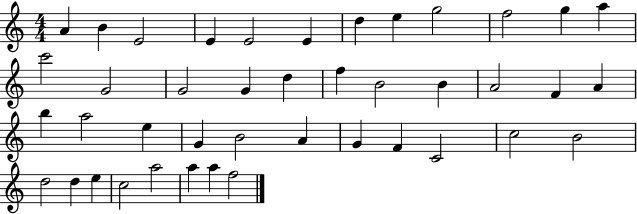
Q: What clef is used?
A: treble